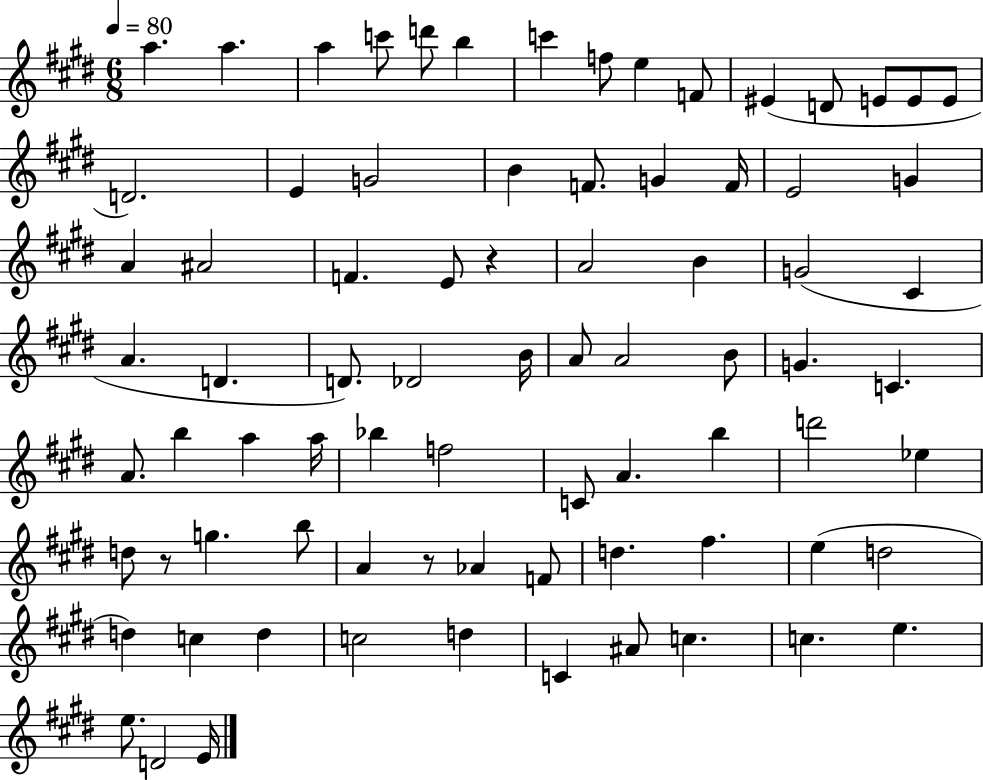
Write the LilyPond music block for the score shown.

{
  \clef treble
  \numericTimeSignature
  \time 6/8
  \key e \major
  \tempo 4 = 80
  a''4. a''4. | a''4 c'''8 d'''8 b''4 | c'''4 f''8 e''4 f'8 | eis'4( d'8 e'8 e'8 e'8 | \break d'2.) | e'4 g'2 | b'4 f'8. g'4 f'16 | e'2 g'4 | \break a'4 ais'2 | f'4. e'8 r4 | a'2 b'4 | g'2( cis'4 | \break a'4. d'4. | d'8.) des'2 b'16 | a'8 a'2 b'8 | g'4. c'4. | \break a'8. b''4 a''4 a''16 | bes''4 f''2 | c'8 a'4. b''4 | d'''2 ees''4 | \break d''8 r8 g''4. b''8 | a'4 r8 aes'4 f'8 | d''4. fis''4. | e''4( d''2 | \break d''4) c''4 d''4 | c''2 d''4 | c'4 ais'8 c''4. | c''4. e''4. | \break e''8. d'2 e'16 | \bar "|."
}